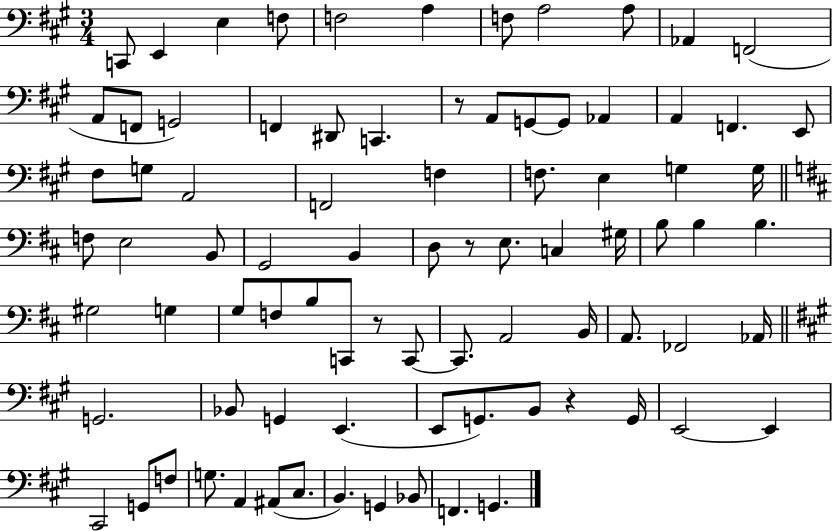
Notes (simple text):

C2/e E2/q E3/q F3/e F3/h A3/q F3/e A3/h A3/e Ab2/q F2/h A2/e F2/e G2/h F2/q D#2/e C2/q. R/e A2/e G2/e G2/e Ab2/q A2/q F2/q. E2/e F#3/e G3/e A2/h F2/h F3/q F3/e. E3/q G3/q G3/s F3/e E3/h B2/e G2/h B2/q D3/e R/e E3/e. C3/q G#3/s B3/e B3/q B3/q. G#3/h G3/q G3/e F3/e B3/e C2/e R/e C2/e C2/e. A2/h B2/s A2/e. Fb2/h Ab2/s G2/h. Bb2/e G2/q E2/q. E2/e G2/e. B2/e R/q G2/s E2/h E2/q C#2/h G2/e F3/e G3/e. A2/q A#2/e C#3/e. B2/q. G2/q Bb2/e F2/q. G2/q.